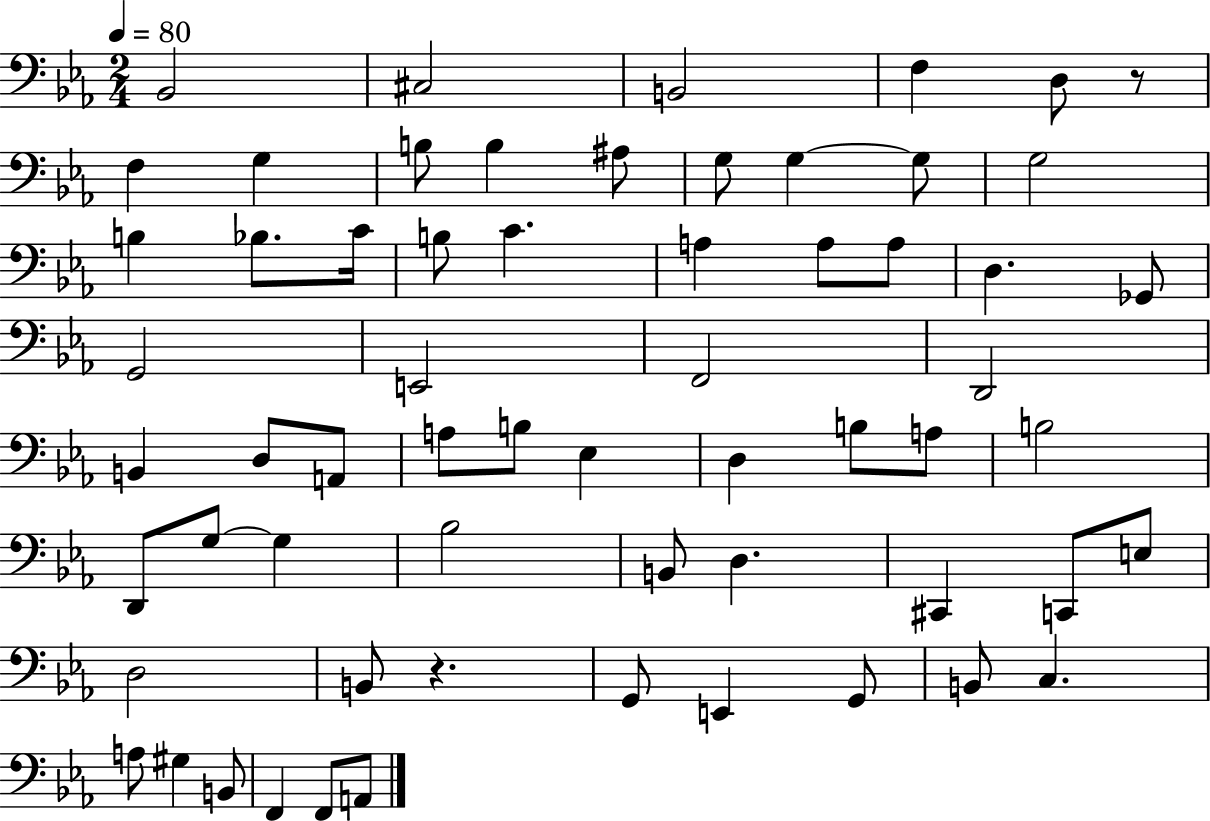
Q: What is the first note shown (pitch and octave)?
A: Bb2